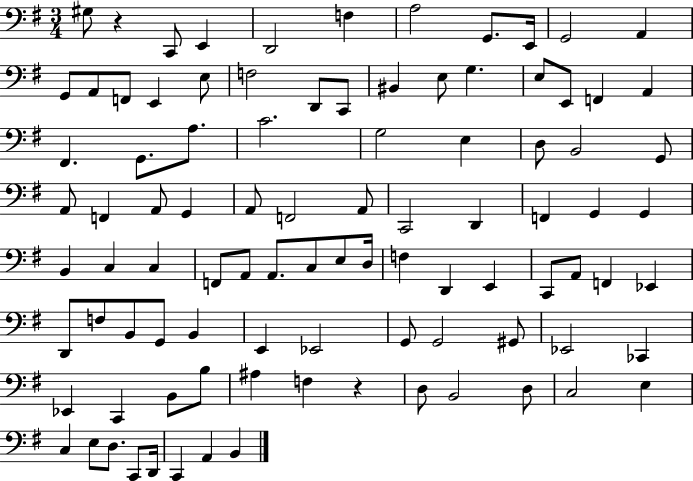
G#3/e R/q C2/e E2/q D2/h F3/q A3/h G2/e. E2/s G2/h A2/q G2/e A2/e F2/e E2/q E3/e F3/h D2/e C2/e B#2/q E3/e G3/q. E3/e E2/e F2/q A2/q F#2/q. G2/e. A3/e. C4/h. G3/h E3/q D3/e B2/h G2/e A2/e F2/q A2/e G2/q A2/e F2/h A2/e C2/h D2/q F2/q G2/q G2/q B2/q C3/q C3/q F2/e A2/e A2/e. C3/e E3/e D3/s F3/q D2/q E2/q C2/e A2/e F2/q Eb2/q D2/e F3/e B2/e G2/e B2/q E2/q Eb2/h G2/e G2/h G#2/e Eb2/h Cb2/q Eb2/q C2/q B2/e B3/e A#3/q F3/q R/q D3/e B2/h D3/e C3/h E3/q C3/q E3/e D3/e. C2/e D2/s C2/q A2/q B2/q